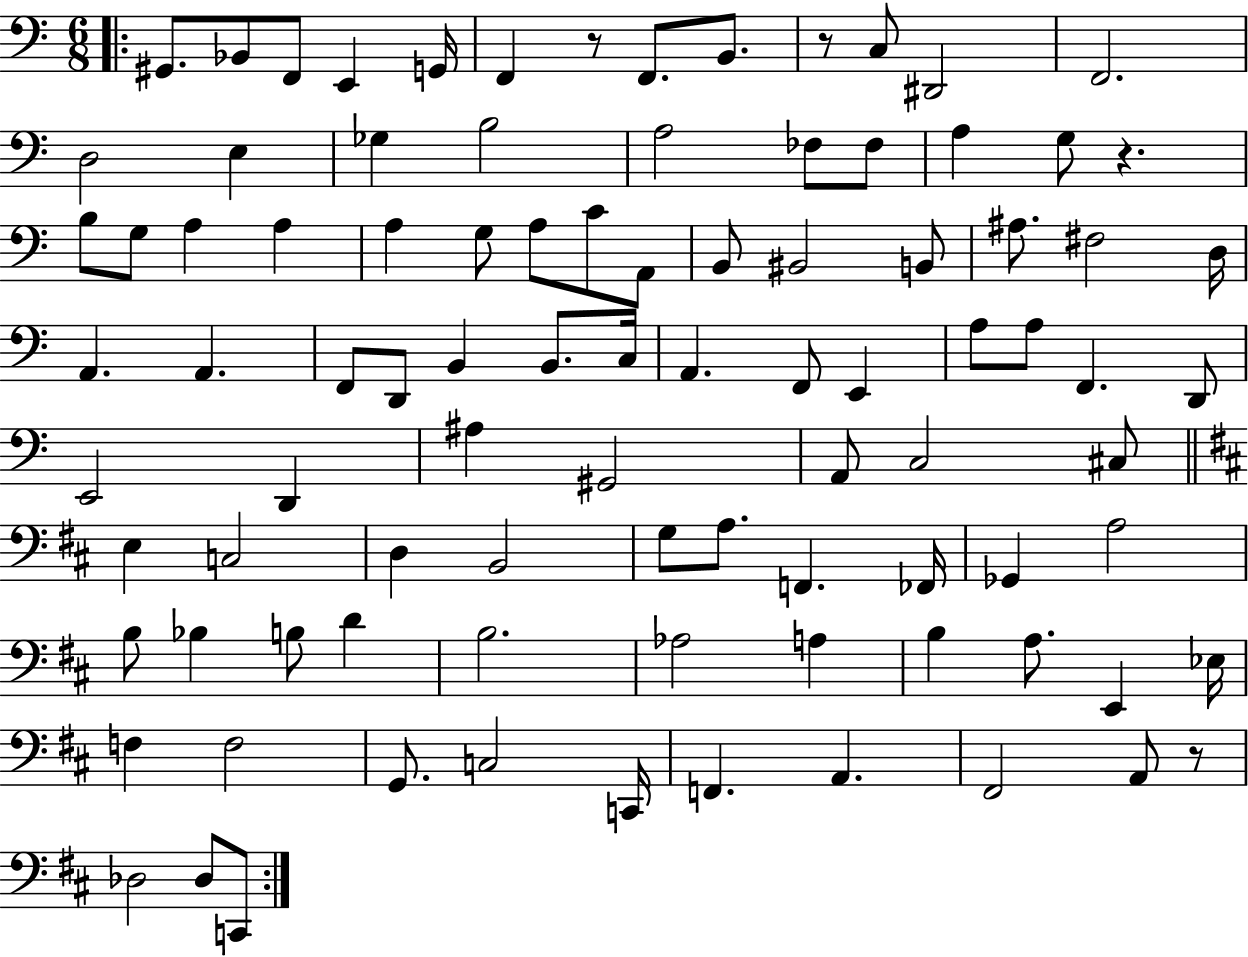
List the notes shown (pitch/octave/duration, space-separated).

G#2/e. Bb2/e F2/e E2/q G2/s F2/q R/e F2/e. B2/e. R/e C3/e D#2/h F2/h. D3/h E3/q Gb3/q B3/h A3/h Fb3/e Fb3/e A3/q G3/e R/q. B3/e G3/e A3/q A3/q A3/q G3/e A3/e C4/e A2/e B2/e B#2/h B2/e A#3/e. F#3/h D3/s A2/q. A2/q. F2/e D2/e B2/q B2/e. C3/s A2/q. F2/e E2/q A3/e A3/e F2/q. D2/e E2/h D2/q A#3/q G#2/h A2/e C3/h C#3/e E3/q C3/h D3/q B2/h G3/e A3/e. F2/q. Fb2/s Gb2/q A3/h B3/e Bb3/q B3/e D4/q B3/h. Ab3/h A3/q B3/q A3/e. E2/q Eb3/s F3/q F3/h G2/e. C3/h C2/s F2/q. A2/q. F#2/h A2/e R/e Db3/h Db3/e C2/e